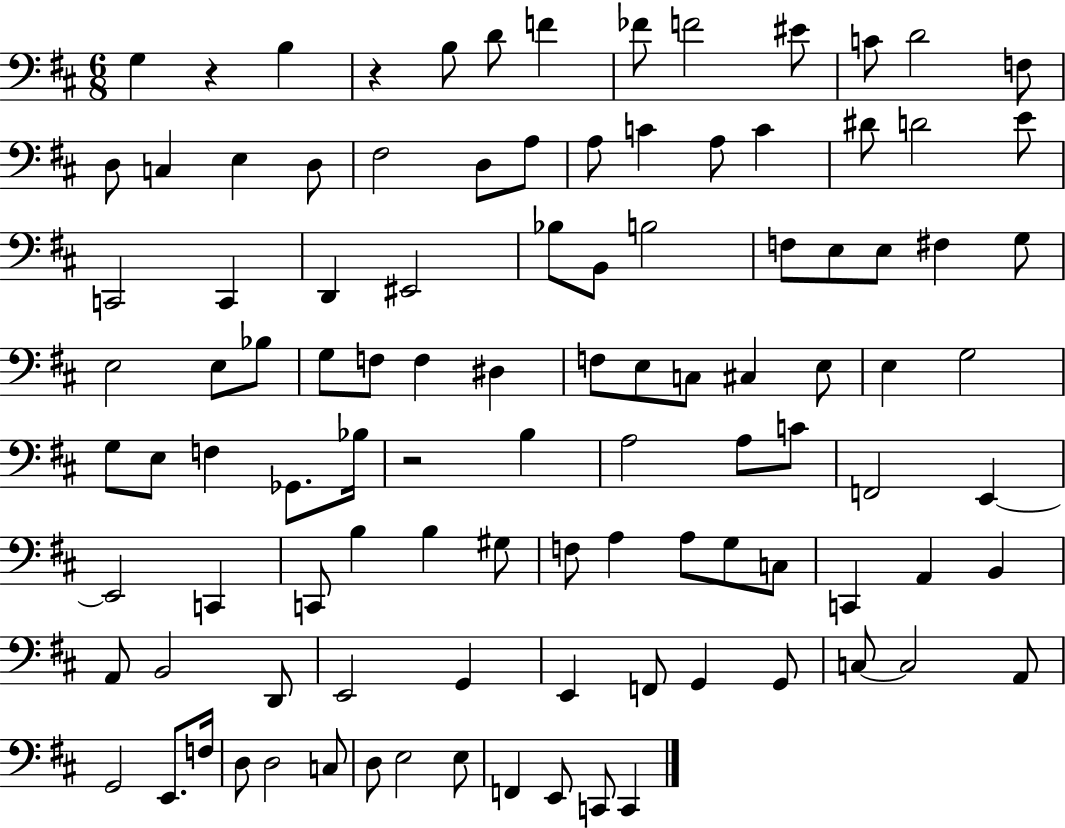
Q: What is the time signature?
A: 6/8